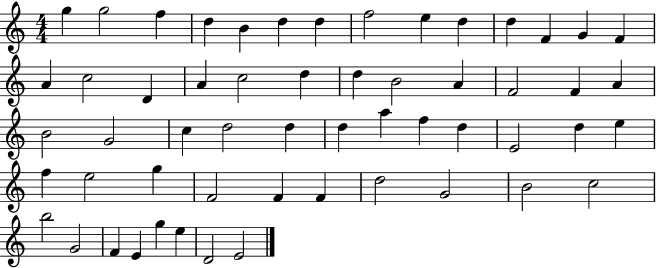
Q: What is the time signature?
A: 4/4